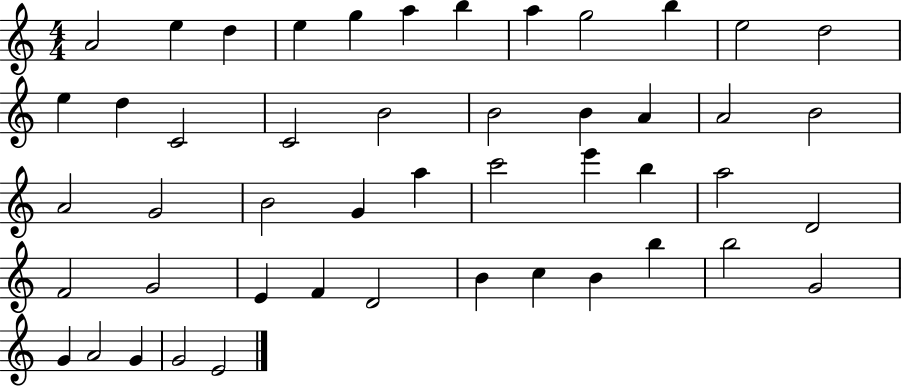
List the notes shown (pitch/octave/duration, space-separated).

A4/h E5/q D5/q E5/q G5/q A5/q B5/q A5/q G5/h B5/q E5/h D5/h E5/q D5/q C4/h C4/h B4/h B4/h B4/q A4/q A4/h B4/h A4/h G4/h B4/h G4/q A5/q C6/h E6/q B5/q A5/h D4/h F4/h G4/h E4/q F4/q D4/h B4/q C5/q B4/q B5/q B5/h G4/h G4/q A4/h G4/q G4/h E4/h